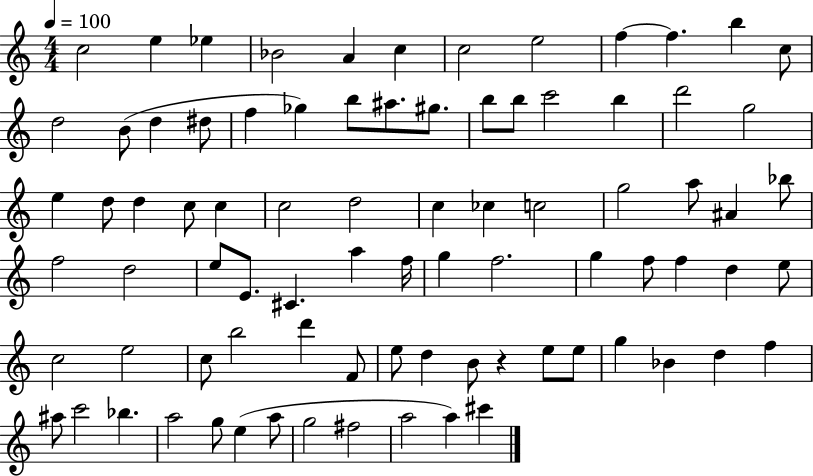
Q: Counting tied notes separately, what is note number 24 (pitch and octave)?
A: C6